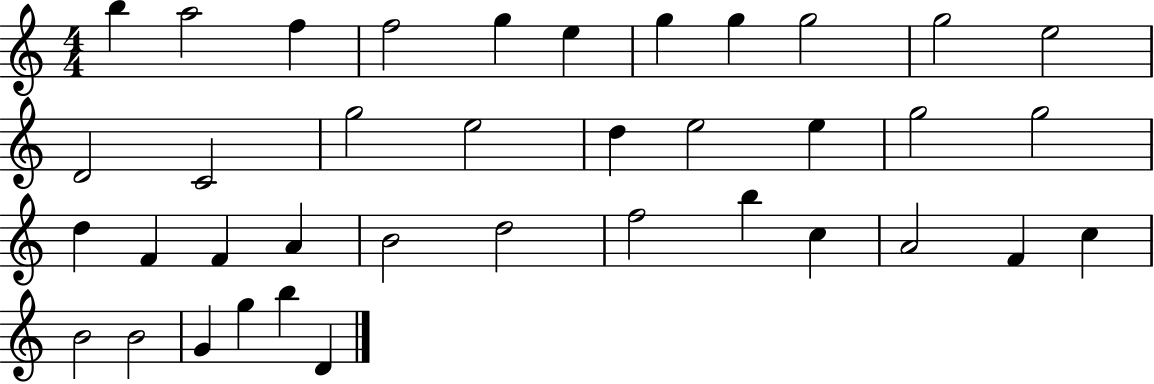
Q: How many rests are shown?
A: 0